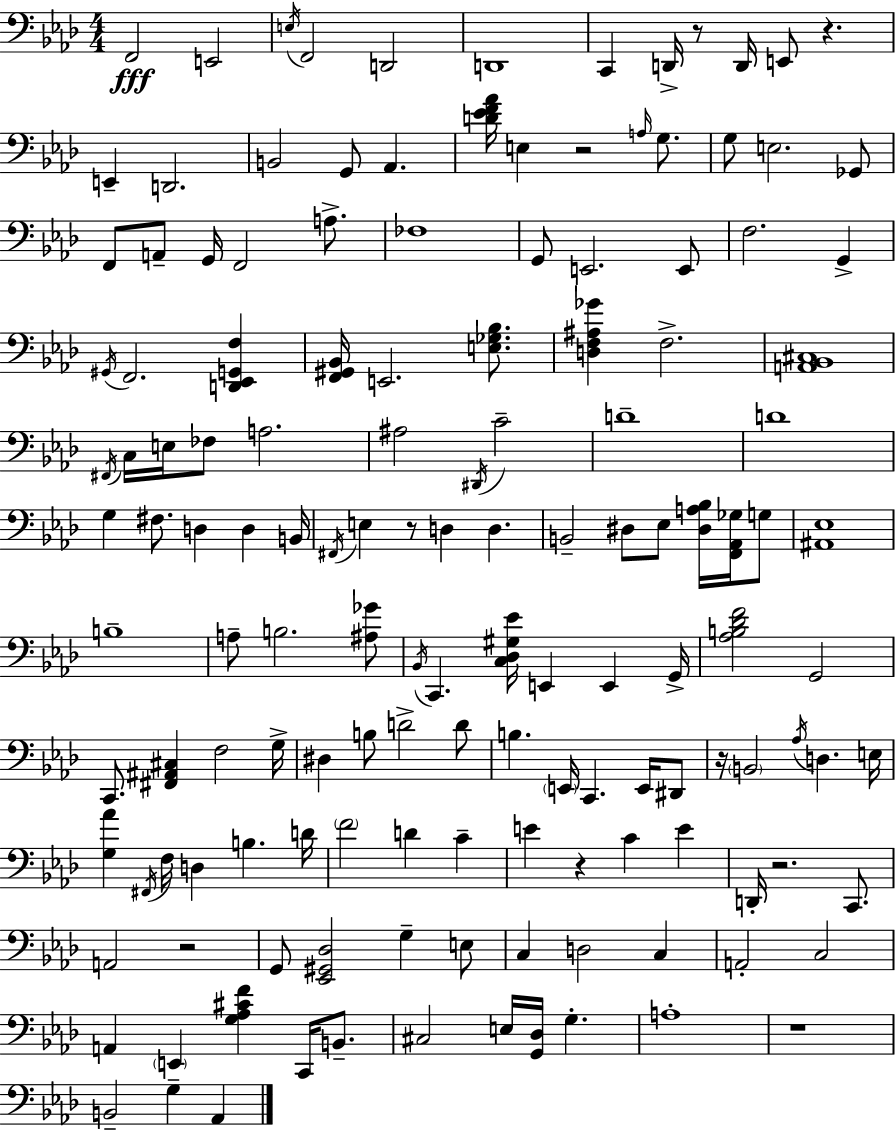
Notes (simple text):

F2/h E2/h {E3/s} F2/h D2/h D2/w C2/q D2/s R/e D2/s E2/e R/q. E2/q D2/h. B2/h G2/e Ab2/q. [D4,Eb4,F4,Ab4]/s E3/q R/h {A3/s} G3/e. G3/e E3/h. Gb2/e F2/e A2/e G2/s F2/h A3/e. Fb3/w G2/e E2/h. E2/e F3/h. G2/q {G#2/s} F2/h. [D2,Eb2,G2,F3]/q [F2,G#2,Bb2]/s E2/h. [E3,Gb3,Bb3]/e. [D3,F3,A#3,Gb4]/q F3/h. [A2,Bb2,C#3]/w {F#2/s} C3/s E3/s Fb3/e A3/h. A#3/h {D#2/s} C4/h D4/w D4/w G3/q F#3/e. D3/q D3/q B2/s {F#2/s} E3/q R/e D3/q D3/q. B2/h D#3/e Eb3/e [D#3,A3,Bb3]/s [F2,Ab2,Gb3]/s G3/e [A#2,Eb3]/w B3/w A3/e B3/h. [A#3,Gb4]/e {Bb2/s} C2/q. [C3,Db3,G#3,Eb4]/s E2/q E2/q G2/s [Ab3,B3,Db4,F4]/h G2/h C2/e. [F#2,A#2,C#3]/q F3/h G3/s D#3/q B3/e D4/h D4/e B3/q. E2/s C2/q. E2/s D#2/e R/s B2/h {Ab3/s} D3/q. E3/s [G3,Ab4]/q {F#2/s} F3/s D3/q B3/q. D4/s F4/h D4/q C4/q E4/q R/q C4/q E4/q D2/s R/h. C2/e. A2/h R/h G2/e [Eb2,G#2,Db3]/h G3/q E3/e C3/q D3/h C3/q A2/h C3/h A2/q E2/q [G3,Ab3,C#4,F4]/q C2/s B2/e. C#3/h E3/s [G2,Db3]/s G3/q. A3/w R/w B2/h G3/q Ab2/q